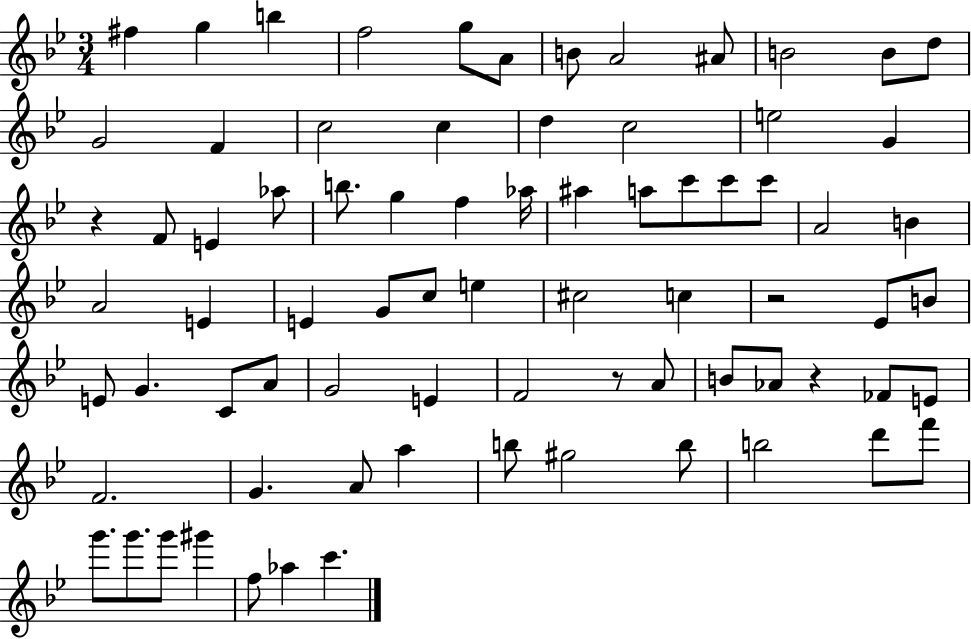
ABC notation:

X:1
T:
M:3/4
L:1/8
K:Bb
^f2 g2 =b2 | f4 g A | =B A4 ^A | =B4 =B d |
G4 F2 | c4 c2 | d2 c4 | =e4 G2 |
z2 F =E2 _a | =b3/2 g2 f2 _a/2 | ^a2 =a c' c' c' | A4 =B2 |
A4 =E2 | =E2 G c =e2 | ^c4 =c2 | z4 E =B |
=E G3 C A | G4 =E2 | F4 z A | =B _A z2 _F =E |
F6 | G3 A a2 | =b ^g4 =b | =b4 d' f' |
g'3/2 g'3/2 g' ^g'2 | f _a2 c'3 |]